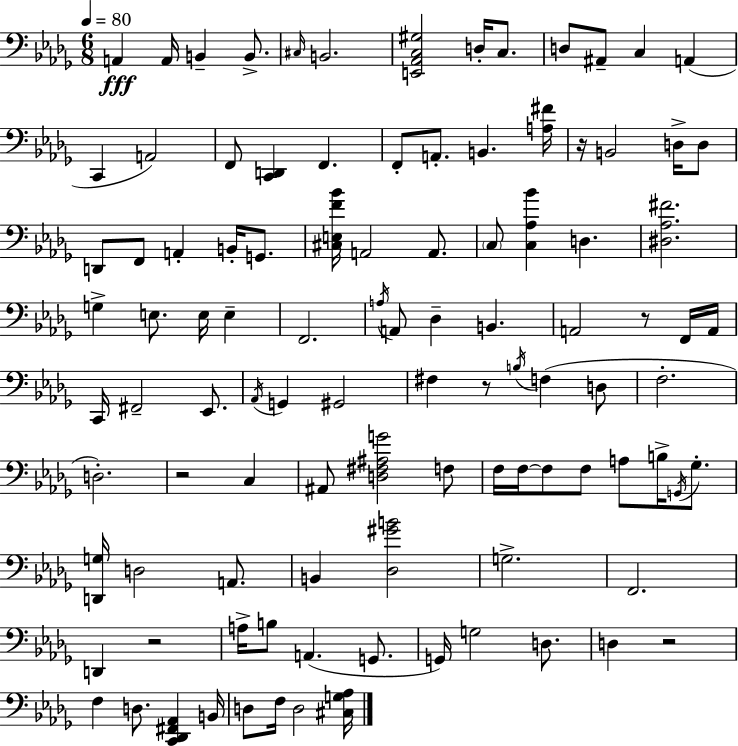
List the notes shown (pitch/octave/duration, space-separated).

A2/q A2/s B2/q B2/e. {C#3/s} B2/h. [E2,Ab2,C3,G#3]/h D3/s C3/e. D3/e A#2/e C3/q A2/q C2/q A2/h F2/e [C2,D2]/q F2/q. F2/e A2/e. B2/q. [A3,F#4]/s R/s B2/h D3/s D3/e D2/e F2/e A2/q B2/s G2/e. [C#3,E3,F4,Bb4]/s A2/h A2/e. C3/e [C3,Ab3,Bb4]/q D3/q. [D#3,Ab3,F#4]/h. G3/q E3/e. E3/s E3/q F2/h. {A3/s} A2/e Db3/q B2/q. A2/h R/e F2/s A2/s C2/s F#2/h Eb2/e. {Ab2/s} G2/q G#2/h F#3/q R/e {B3/s} F3/q D3/e F3/h. D3/h. R/h C3/q A#2/e [D3,F#3,A#3,G4]/h F3/e F3/s F3/s F3/e F3/e A3/e B3/s {G2/s} Gb3/e. [D2,G3]/s D3/h A2/e. B2/q [Db3,G#4,B4]/h G3/h. F2/h. D2/q R/h A3/s B3/e A2/q. G2/e. G2/s G3/h D3/e. D3/q R/h F3/q D3/e. [C2,Db2,F#2,Ab2]/q B2/s D3/e F3/s D3/h [C#3,G3,Ab3]/s